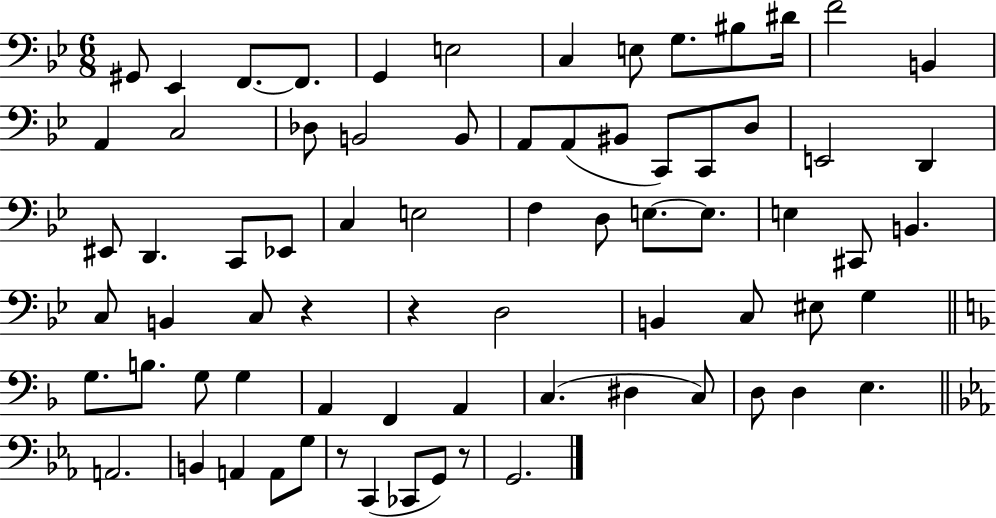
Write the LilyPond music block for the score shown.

{
  \clef bass
  \numericTimeSignature
  \time 6/8
  \key bes \major
  gis,8 ees,4 f,8.~ f,8. | g,4 e2 | c4 e8 g8. bis8 dis'16 | f'2 b,4 | \break a,4 c2 | des8 b,2 b,8 | a,8 a,8( bis,8 c,8) c,8 d8 | e,2 d,4 | \break eis,8 d,4. c,8 ees,8 | c4 e2 | f4 d8 e8.~ e8. | e4 cis,8 b,4. | \break c8 b,4 c8 r4 | r4 d2 | b,4 c8 eis8 g4 | \bar "||" \break \key f \major g8. b8. g8 g4 | a,4 f,4 a,4 | c4.( dis4 c8) | d8 d4 e4. | \break \bar "||" \break \key ees \major a,2. | b,4 a,4 a,8 g8 | r8 c,4( ces,8 g,8) r8 | g,2. | \break \bar "|."
}